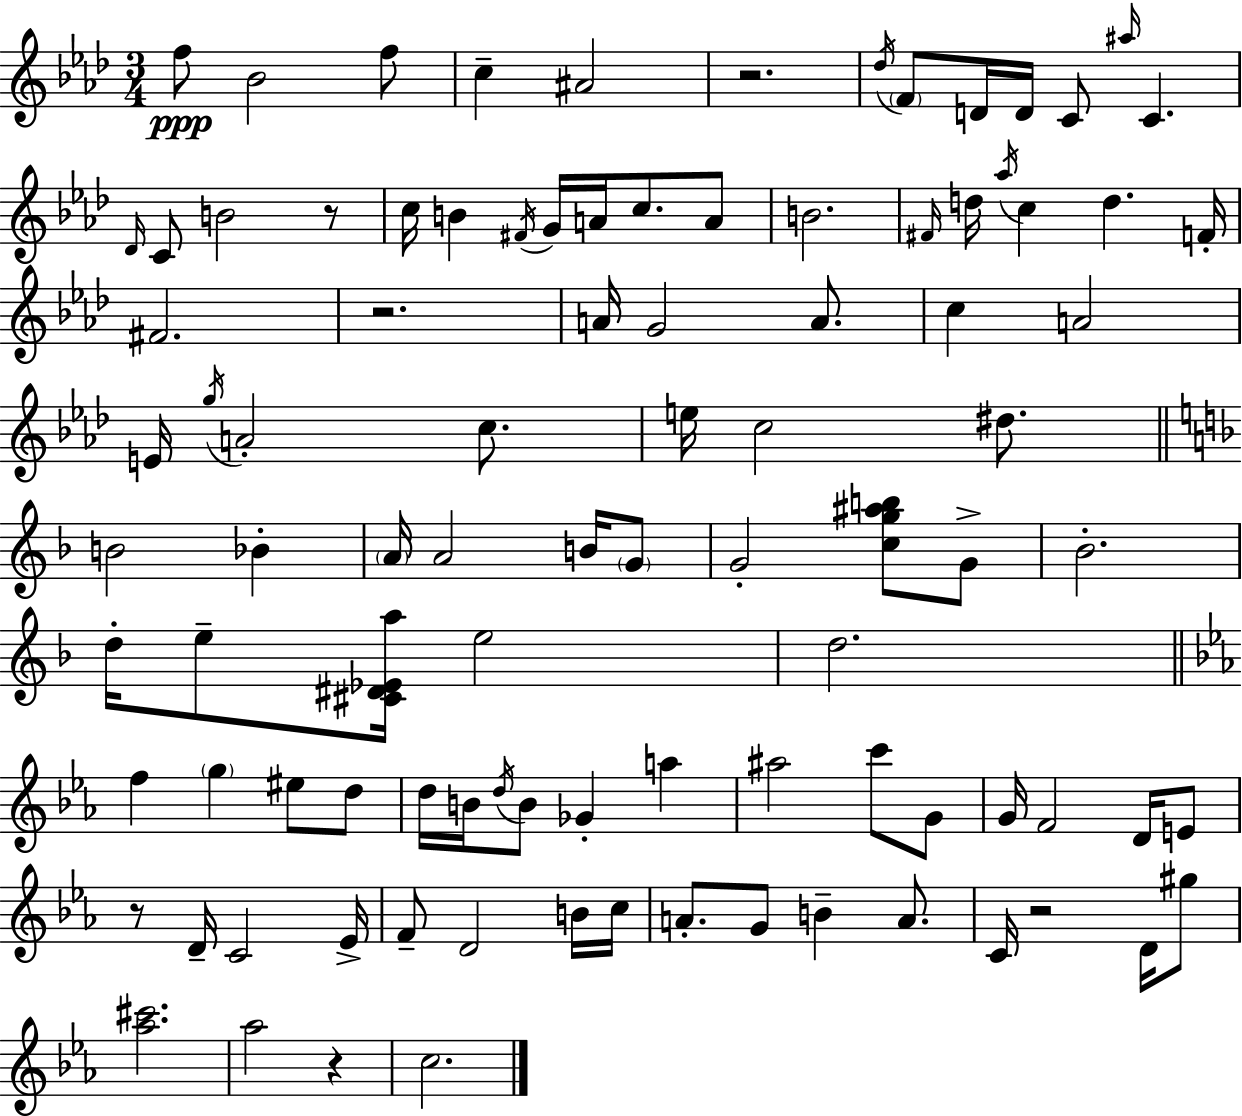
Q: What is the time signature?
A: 3/4